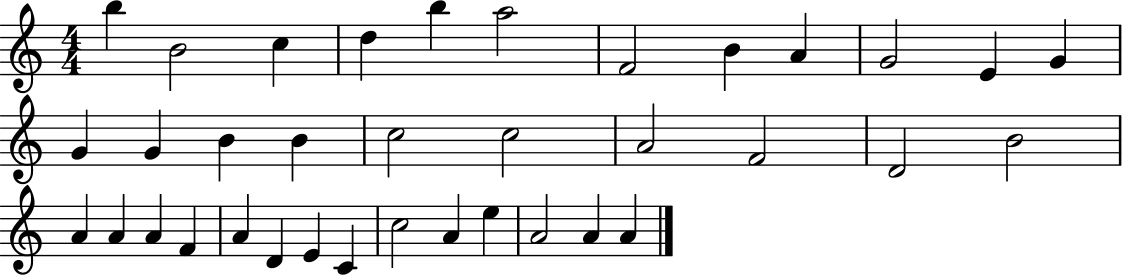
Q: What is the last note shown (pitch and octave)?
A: A4